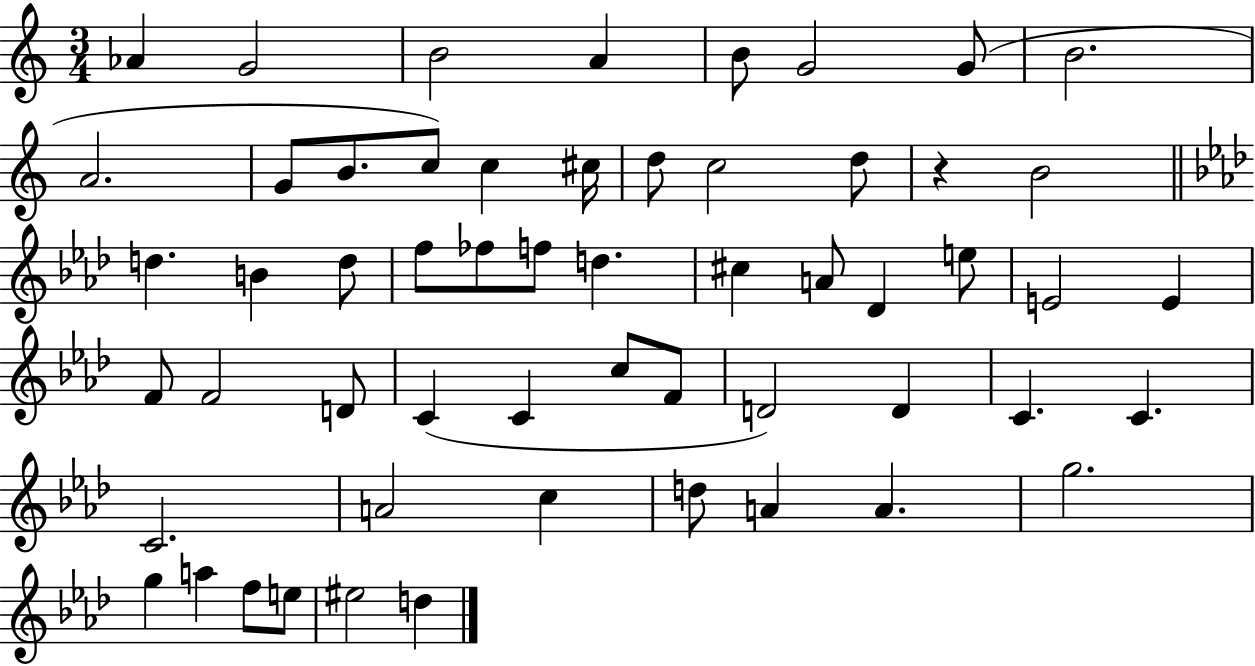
{
  \clef treble
  \numericTimeSignature
  \time 3/4
  \key c \major
  aes'4 g'2 | b'2 a'4 | b'8 g'2 g'8( | b'2. | \break a'2. | g'8 b'8. c''8) c''4 cis''16 | d''8 c''2 d''8 | r4 b'2 | \break \bar "||" \break \key aes \major d''4. b'4 d''8 | f''8 fes''8 f''8 d''4. | cis''4 a'8 des'4 e''8 | e'2 e'4 | \break f'8 f'2 d'8 | c'4( c'4 c''8 f'8 | d'2) d'4 | c'4. c'4. | \break c'2. | a'2 c''4 | d''8 a'4 a'4. | g''2. | \break g''4 a''4 f''8 e''8 | eis''2 d''4 | \bar "|."
}